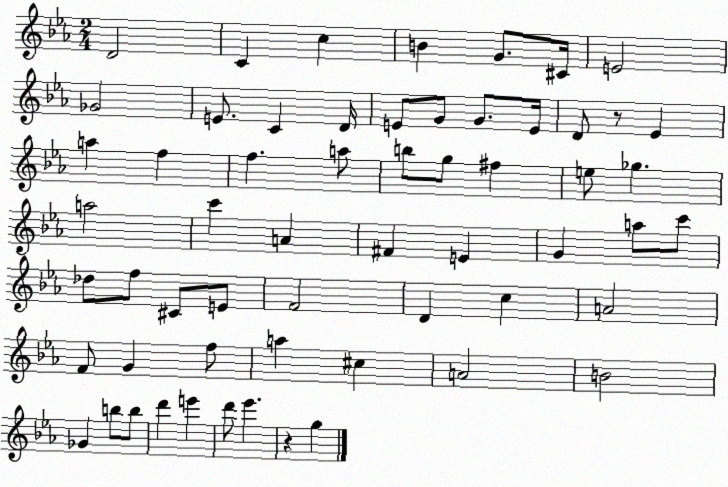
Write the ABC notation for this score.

X:1
T:
M:2/4
L:1/8
K:Eb
D4 | C2 c2 | =B2 G3/2 ^C/2 | =E4 |
_G4 | =E3/2 C2 D/2 | =E G G3/2 =E/2 | D z E2 |
=a2 f2 | f3 =a | =b g ^f2 | =e _g3 |
=a4 | c'2 =A2 | ^F2 =E2 | G2 =a c' |
_d f ^C =E | F4 | D2 c2 | =A4 |
F G2 f | =a2 ^c2 | =A4 | =B4 |
_G2 =b =b | d'2 =e'2 | d' e'3 | z2 g2 |]